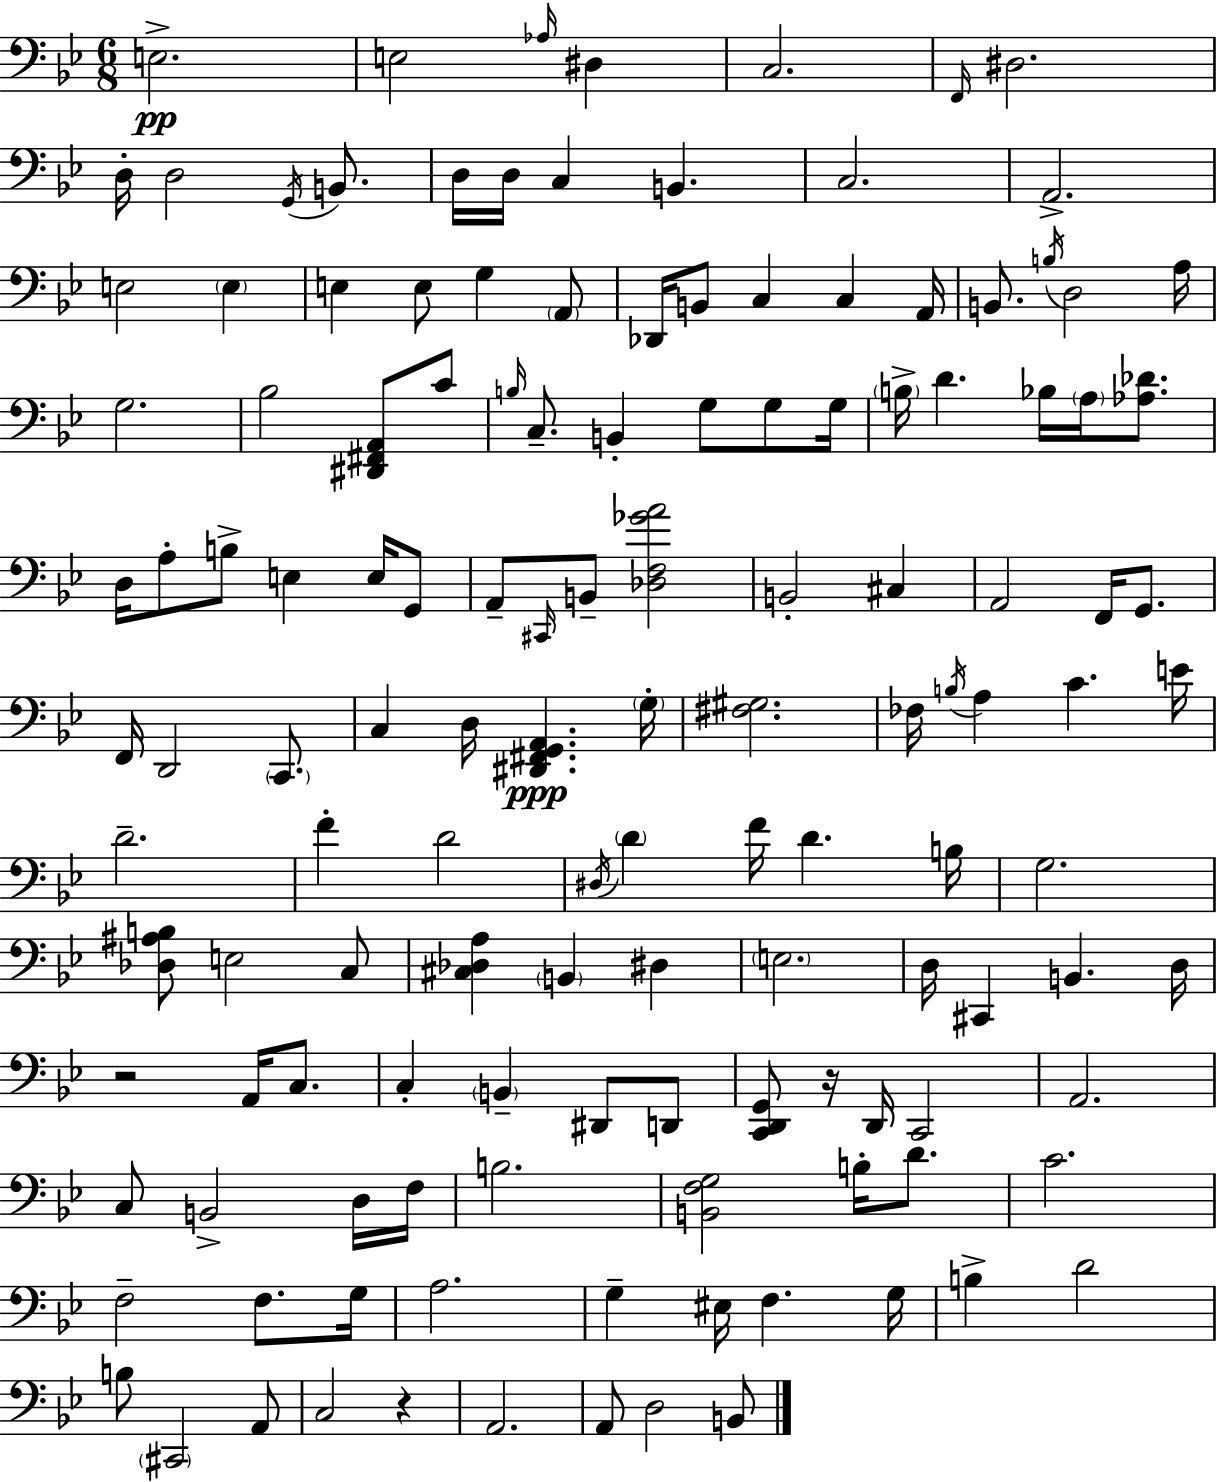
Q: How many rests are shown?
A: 3